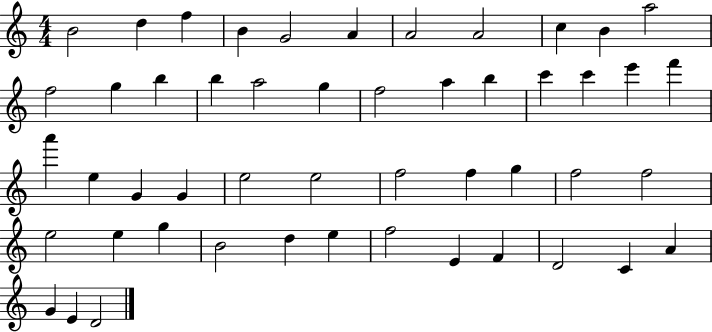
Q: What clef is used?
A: treble